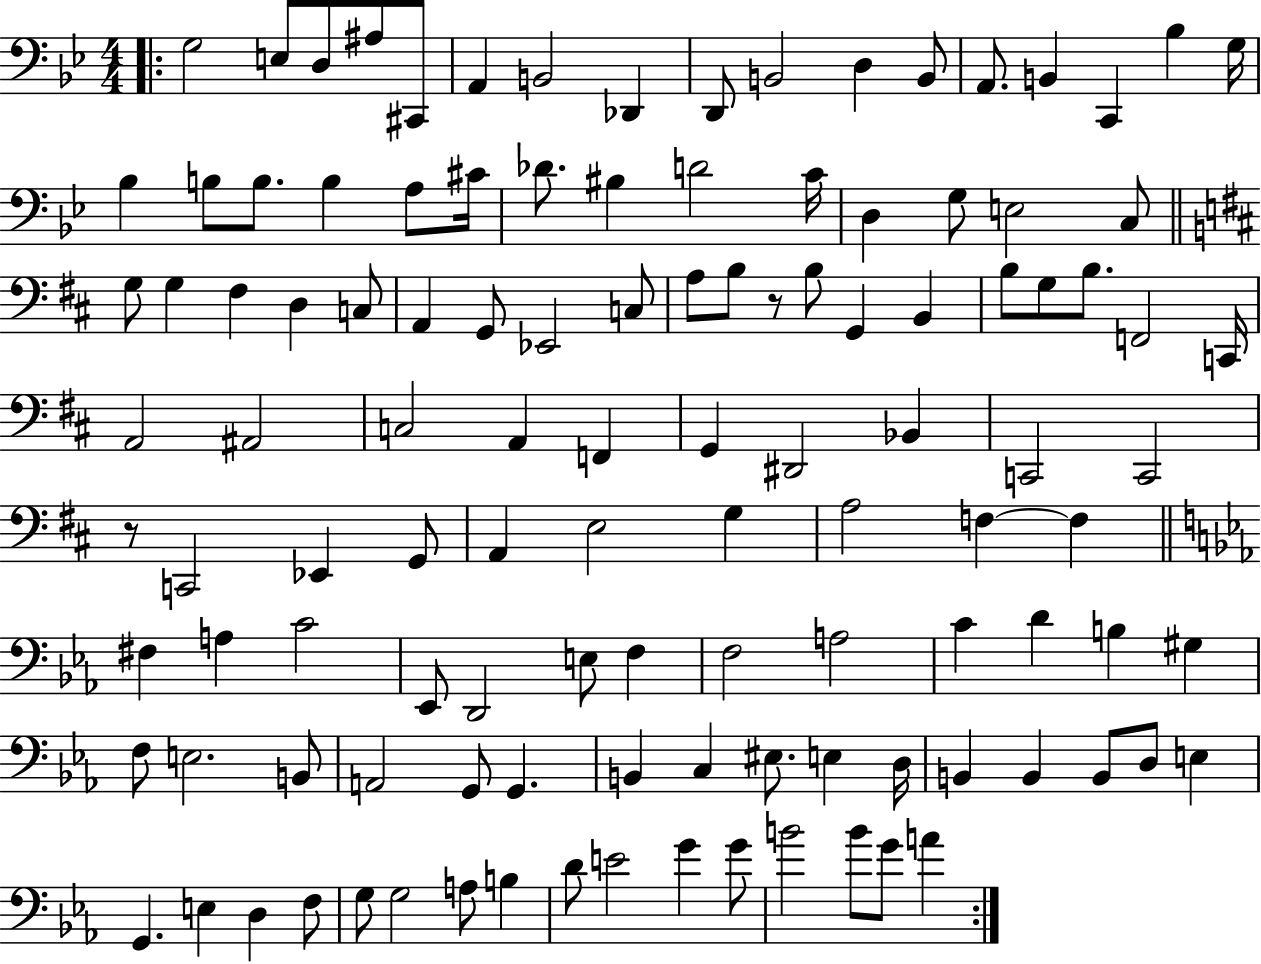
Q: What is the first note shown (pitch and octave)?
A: G3